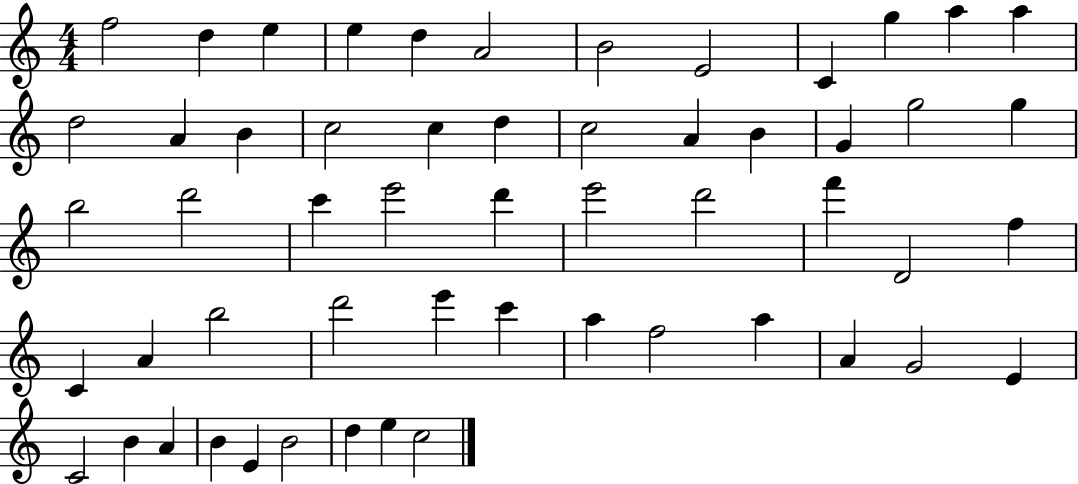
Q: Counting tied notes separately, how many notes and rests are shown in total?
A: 55